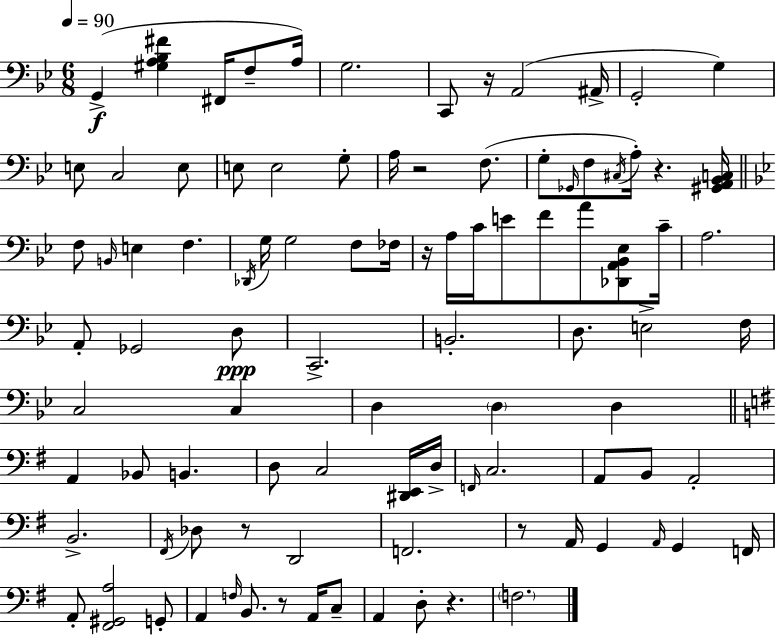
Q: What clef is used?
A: bass